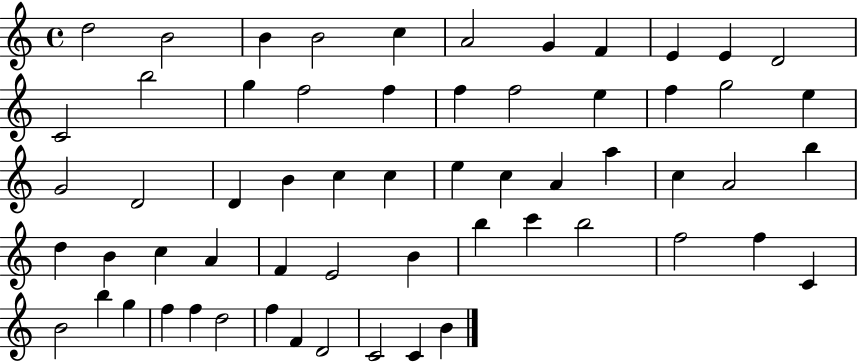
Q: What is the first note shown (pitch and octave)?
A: D5